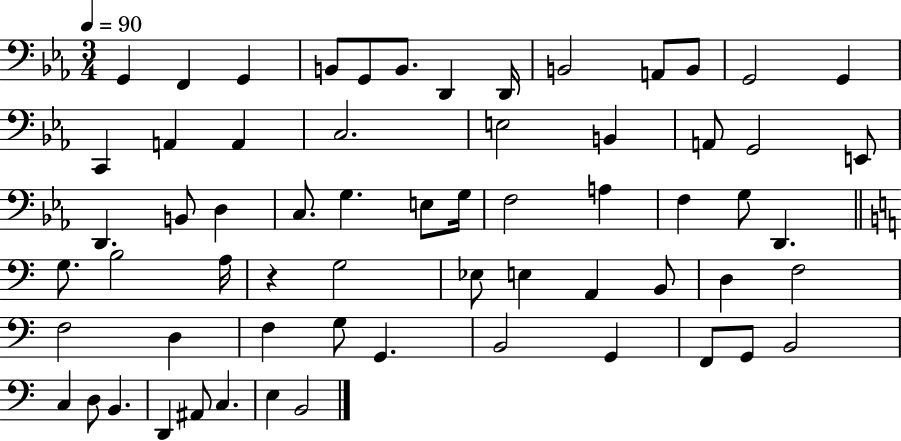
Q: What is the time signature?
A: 3/4